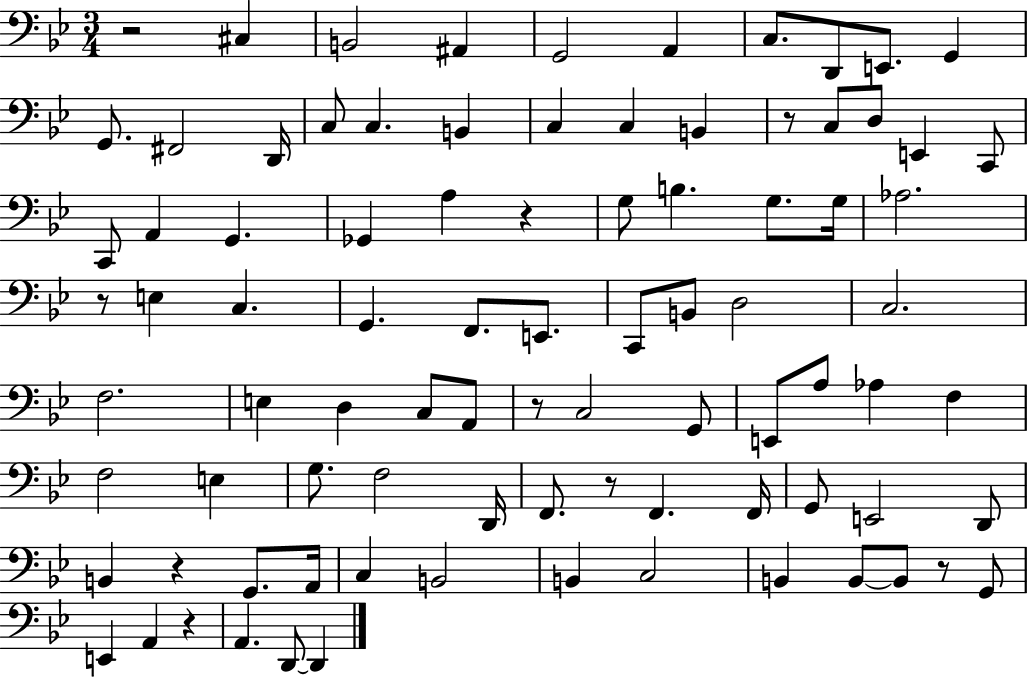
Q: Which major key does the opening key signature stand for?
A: Bb major